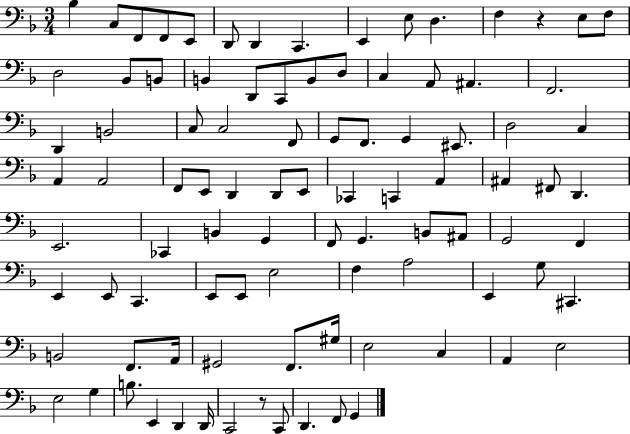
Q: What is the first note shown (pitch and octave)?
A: Bb3